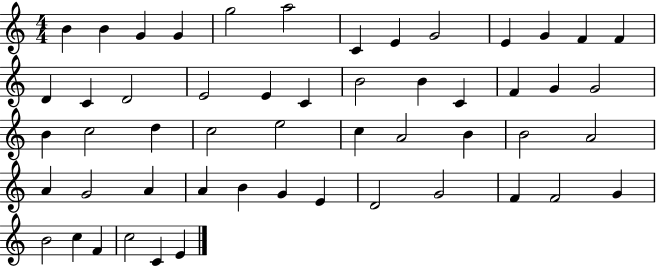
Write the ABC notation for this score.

X:1
T:
M:4/4
L:1/8
K:C
B2 B2 G2 G2 | g4 a4 | C2 E2 G4 | E2 G2 F2 F2 |
D2 C2 D4 | E4 E2 C2 | B4 B2 C2 | F2 G2 G4 |
B2 c4 d2 | c4 e4 | c2 A4 B2 | B4 A4 |
A2 G4 A2 | A2 B2 G2 E2 | D4 G4 | F2 F4 G2 |
B4 c2 F2 | c4 C2 E2 |]